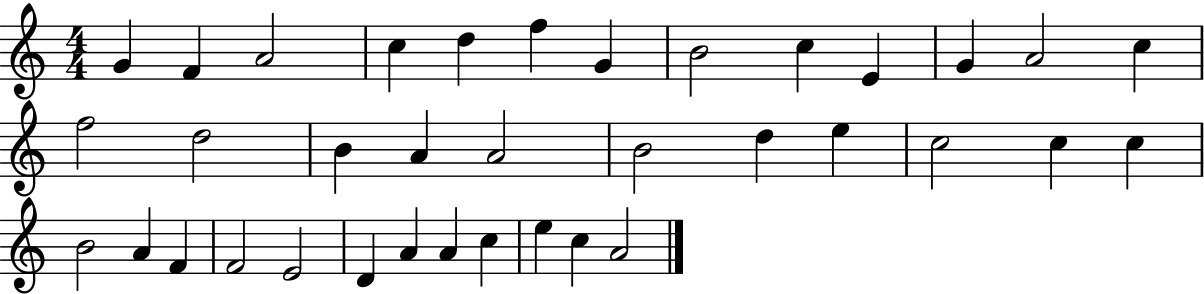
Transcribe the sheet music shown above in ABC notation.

X:1
T:
M:4/4
L:1/8
K:C
G2 F2 A4 | c2 d2 f2 G2 | B4 c2 E2 | G2 A4 c2 |
f4 d4 | B2 A2 A4 | B4 d2 e2 | c4 c2 c2 |
B4 A2 F2 | F4 E4 | D2 A2 A2 c2 | e2 c2 A4 |]